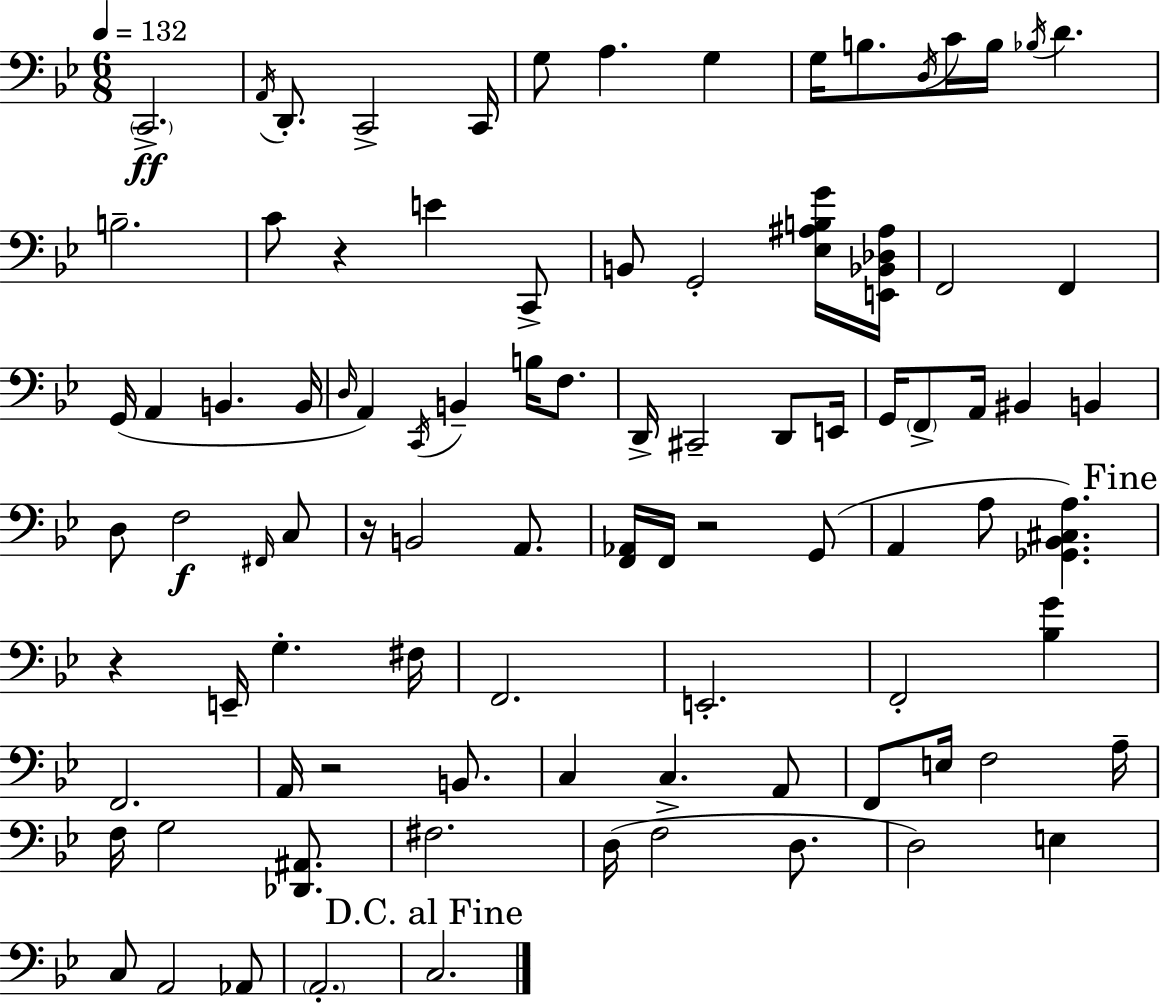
C2/h. {A2/s} D2/e. C2/h C2/s G3/e A3/q. G3/q G3/s B3/e. {D3/s} C4/s B3/s {Bb3/s} D4/q. B3/h. C4/e R/q E4/q C2/e B2/e G2/h [Eb3,A#3,B3,G4]/s [E2,Bb2,Db3,A#3]/s F2/h F2/q G2/s A2/q B2/q. B2/s {D3/s} A2/q {C2/s} B2/q B3/s F3/e. D2/s C#2/h D2/e E2/s G2/s F2/e A2/s B#2/q B2/q D3/e F3/h {F#2/s} C3/e R/s B2/h A2/e. [F2,Ab2]/s F2/s R/h G2/e A2/q A3/e [Gb2,Bb2,C#3,A3]/q. R/q E2/s G3/q. F#3/s F2/h. E2/h. F2/h [Bb3,G4]/q F2/h. A2/s R/h B2/e. C3/q C3/q. A2/e F2/e E3/s F3/h A3/s F3/s G3/h [Db2,A#2]/e. F#3/h. D3/s F3/h D3/e. D3/h E3/q C3/e A2/h Ab2/e A2/h. C3/h.